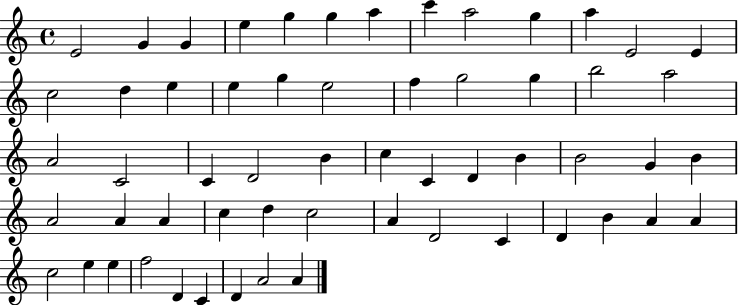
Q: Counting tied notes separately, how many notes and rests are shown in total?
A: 58